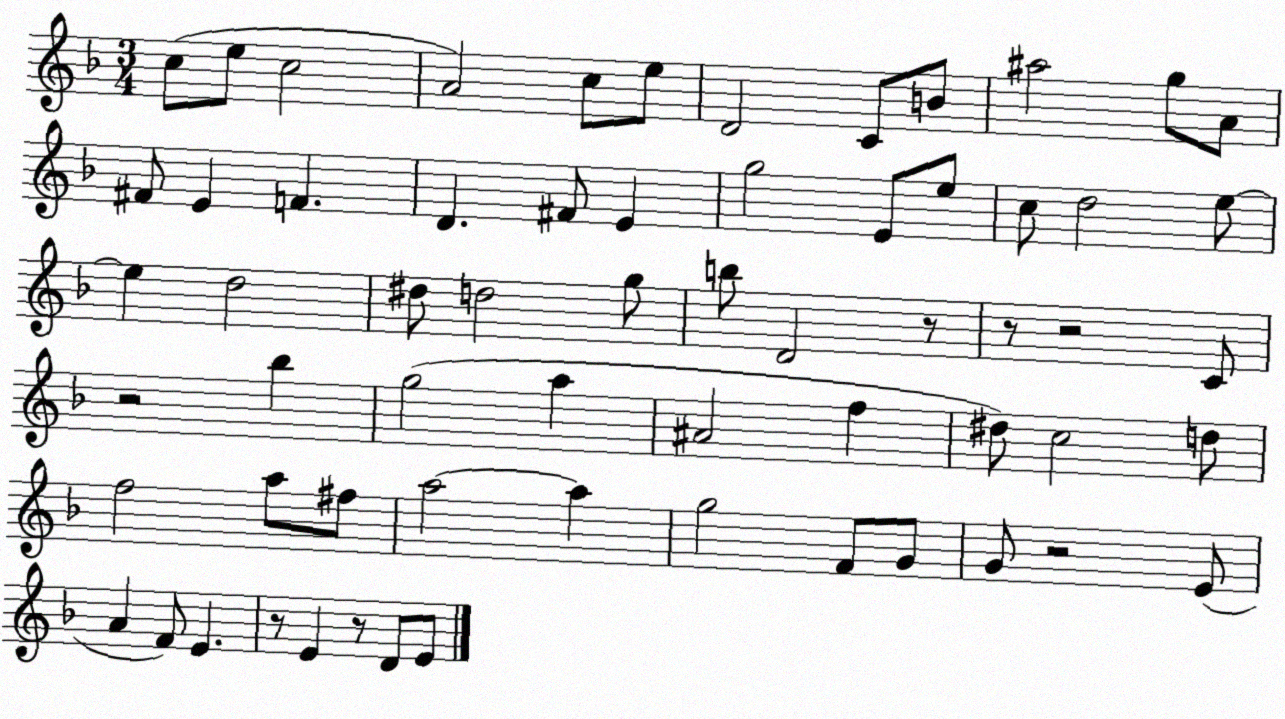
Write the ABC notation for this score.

X:1
T:
M:3/4
L:1/8
K:F
(c e c4 | A4) c e | D4 C =B | ^a4 g =A |
^F E2 =F3 | D3 ^F E2 | g4 E e | c d4 e- |
e2 d4 | ^d =d4 g | =b D4 z | z z4 C |
z4 b2 | (g4 a2 | ^A4 f2 | ^d) c4 =d |
f4 a ^f | a4- a2 | g4 F G | G z4 (E |
A2 F) E3 | z E2 z D E |]